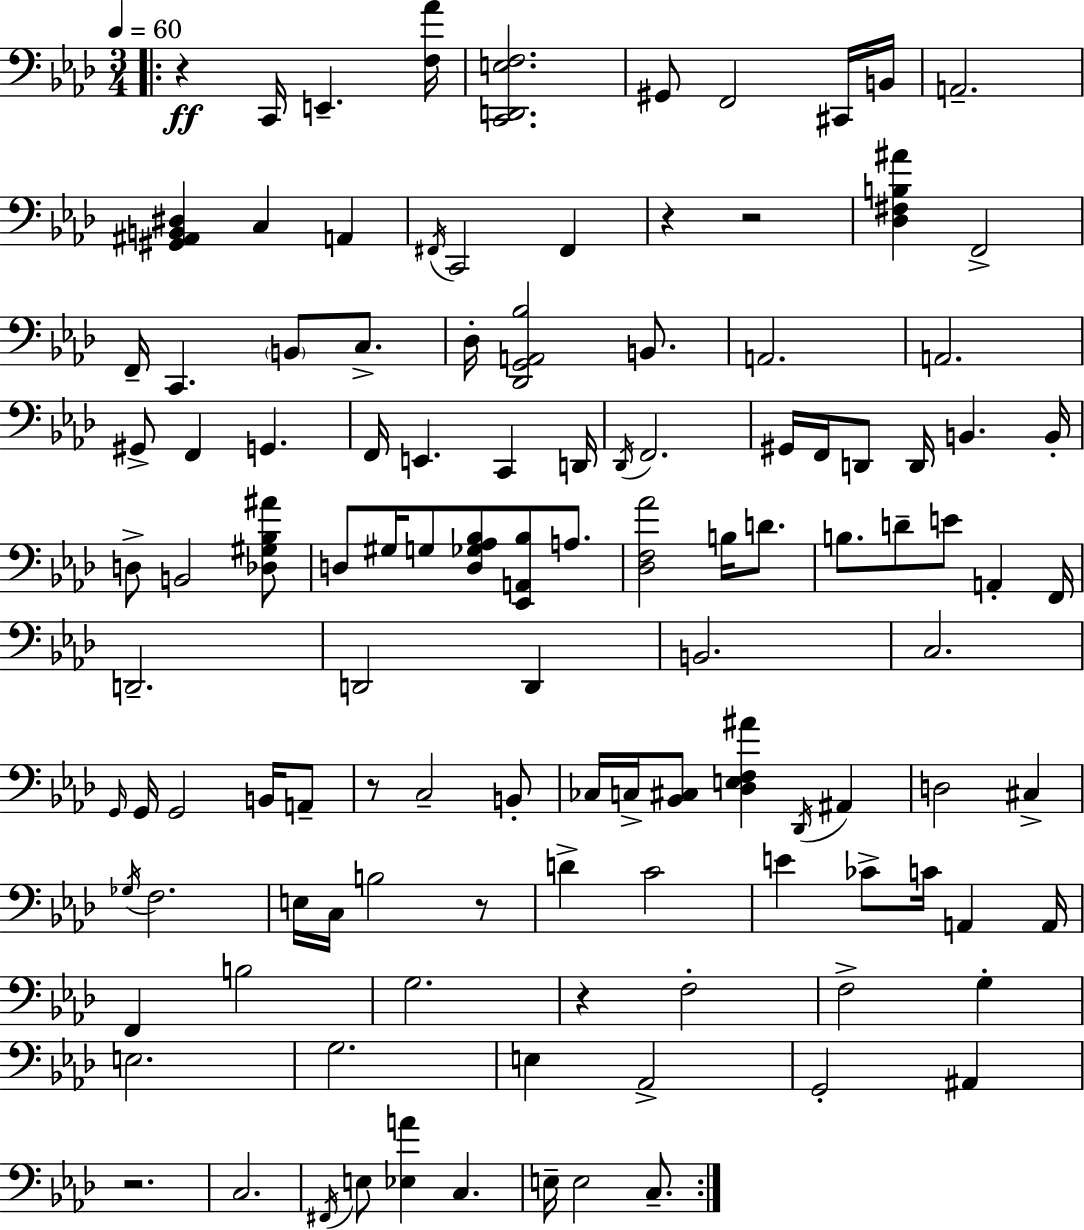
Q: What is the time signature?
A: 3/4